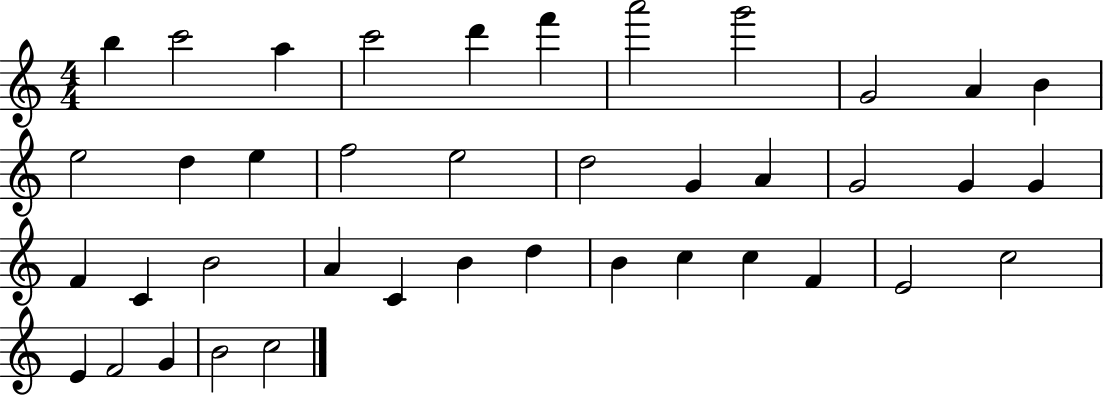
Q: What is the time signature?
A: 4/4